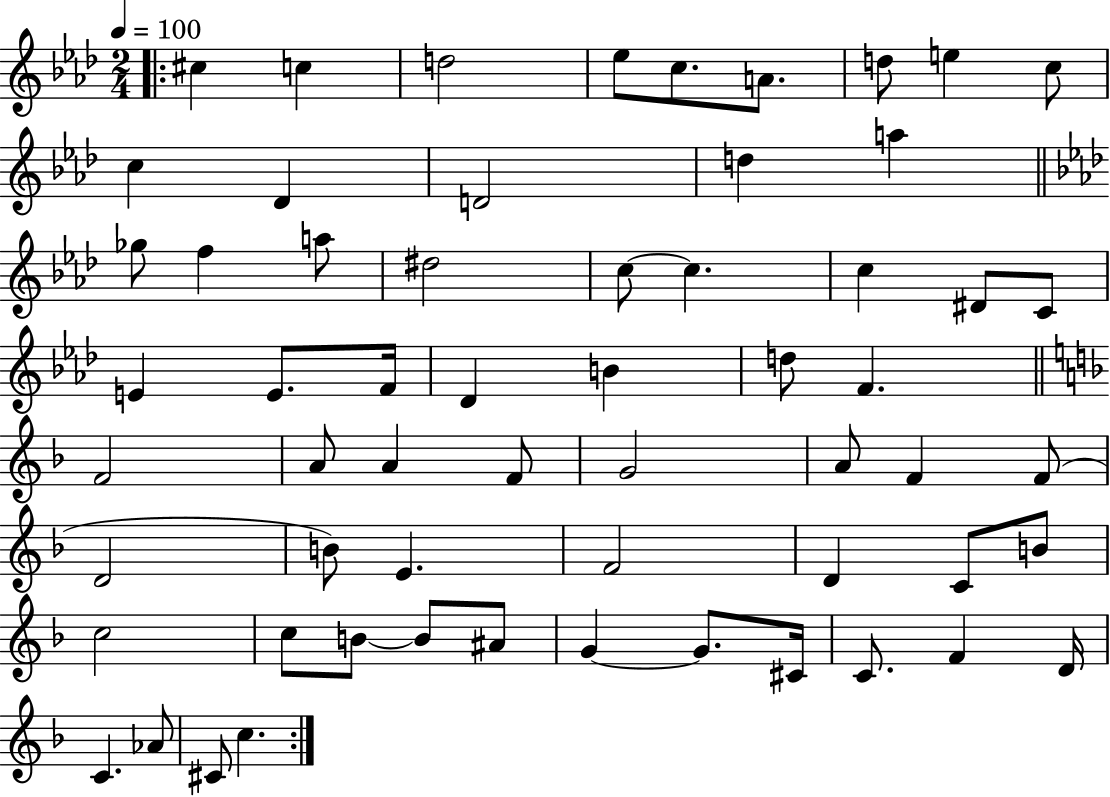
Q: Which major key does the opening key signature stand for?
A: Ab major